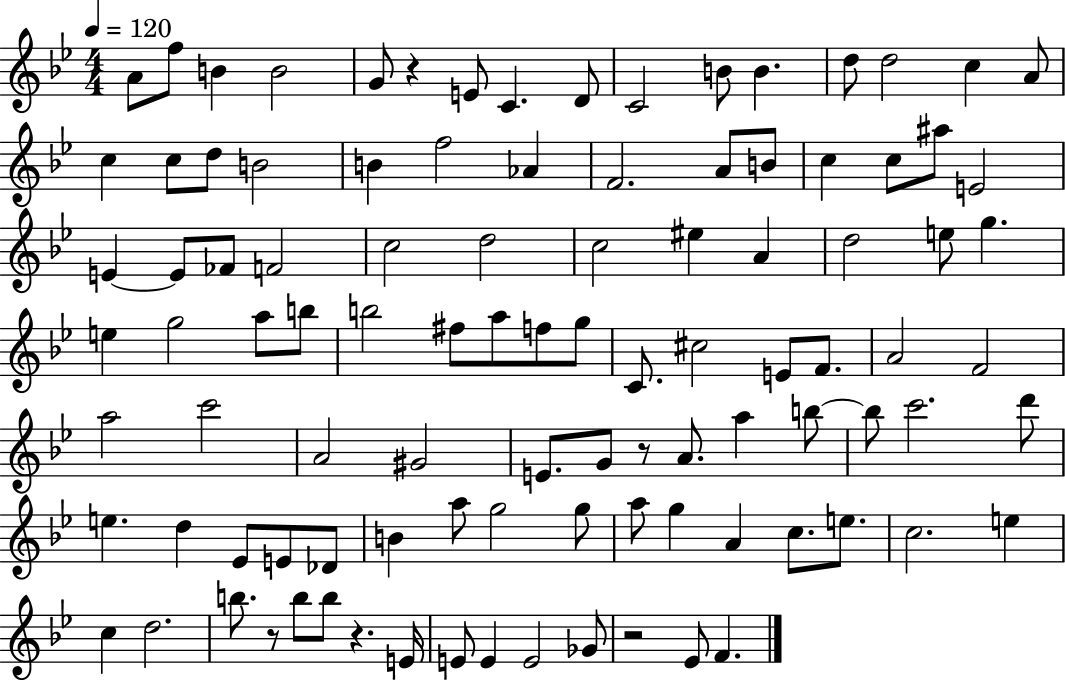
A4/e F5/e B4/q B4/h G4/e R/q E4/e C4/q. D4/e C4/h B4/e B4/q. D5/e D5/h C5/q A4/e C5/q C5/e D5/e B4/h B4/q F5/h Ab4/q F4/h. A4/e B4/e C5/q C5/e A#5/e E4/h E4/q E4/e Fb4/e F4/h C5/h D5/h C5/h E#5/q A4/q D5/h E5/e G5/q. E5/q G5/h A5/e B5/e B5/h F#5/e A5/e F5/e G5/e C4/e. C#5/h E4/e F4/e. A4/h F4/h A5/h C6/h A4/h G#4/h E4/e. G4/e R/e A4/e. A5/q B5/e B5/e C6/h. D6/e E5/q. D5/q Eb4/e E4/e Db4/e B4/q A5/e G5/h G5/e A5/e G5/q A4/q C5/e. E5/e. C5/h. E5/q C5/q D5/h. B5/e. R/e B5/e B5/e R/q. E4/s E4/e E4/q E4/h Gb4/e R/h Eb4/e F4/q.